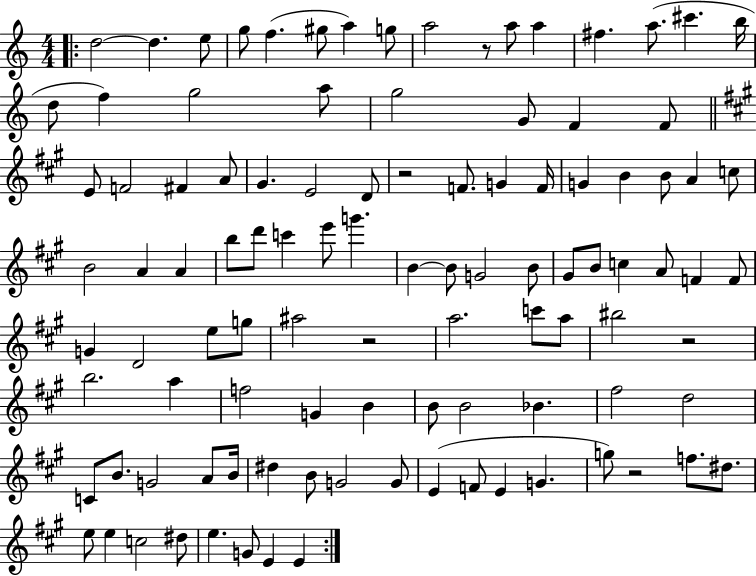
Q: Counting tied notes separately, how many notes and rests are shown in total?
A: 104